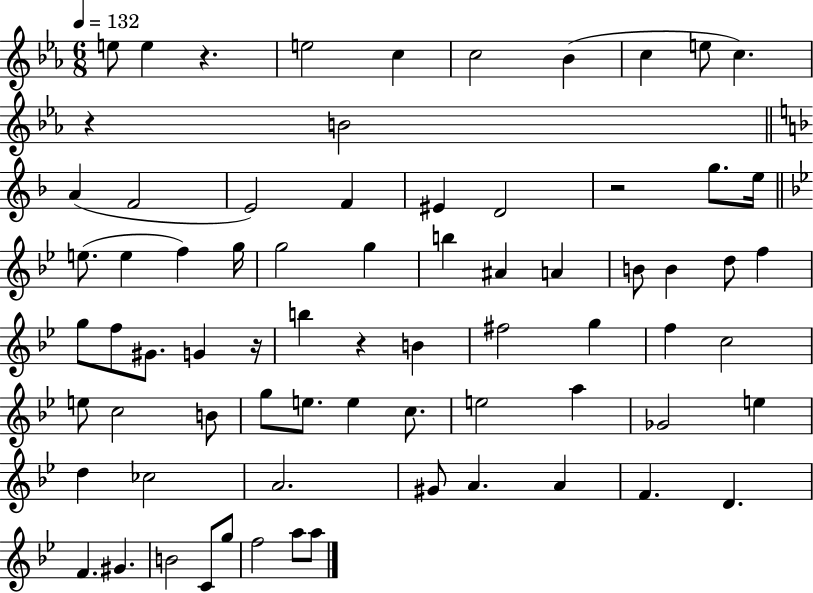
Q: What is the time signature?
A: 6/8